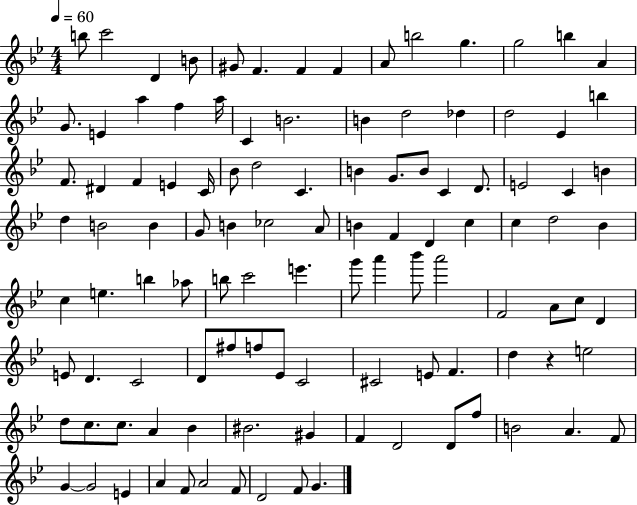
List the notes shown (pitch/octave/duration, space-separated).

B5/e C6/h D4/q B4/e G#4/e F4/q. F4/q F4/q A4/e B5/h G5/q. G5/h B5/q A4/q G4/e. E4/q A5/q F5/q A5/s C4/q B4/h. B4/q D5/h Db5/q D5/h Eb4/q B5/q F4/e. D#4/q F4/q E4/q C4/s Bb4/e D5/h C4/q. B4/q G4/e. B4/e C4/q D4/e. E4/h C4/q B4/q D5/q B4/h B4/q G4/e B4/q Cb5/h A4/e B4/q F4/q D4/q C5/q C5/q D5/h Bb4/q C5/q E5/q. B5/q Ab5/e B5/e C6/h E6/q. G6/e A6/q Bb6/e A6/h F4/h A4/e C5/e D4/q E4/e D4/q. C4/h D4/e F#5/e F5/e Eb4/e C4/h C#4/h E4/e F4/q. D5/q R/q E5/h D5/e C5/e. C5/e. A4/q Bb4/q B#4/h. G#4/q F4/q D4/h D4/e F5/e B4/h A4/q. F4/e G4/q G4/h E4/q A4/q F4/e A4/h F4/e D4/h F4/e G4/q.